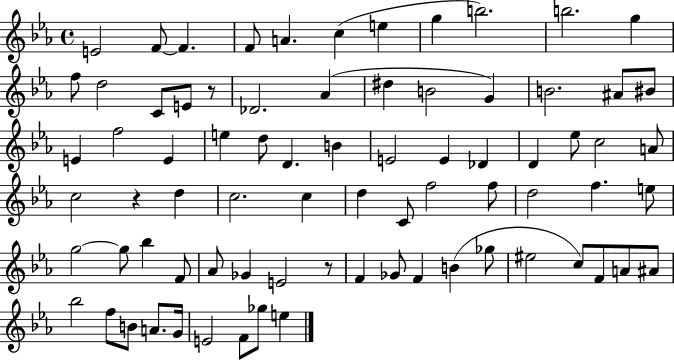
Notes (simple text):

E4/h F4/e F4/q. F4/e A4/q. C5/q E5/q G5/q B5/h. B5/h. G5/q F5/e D5/h C4/e E4/e R/e Db4/h. Ab4/q D#5/q B4/h G4/q B4/h. A#4/e B#4/e E4/q F5/h E4/q E5/q D5/e D4/q. B4/q E4/h E4/q Db4/q D4/q Eb5/e C5/h A4/e C5/h R/q D5/q C5/h. C5/q D5/q C4/e F5/h F5/e D5/h F5/q. E5/e G5/h G5/e Bb5/q F4/e Ab4/e Gb4/q E4/h R/e F4/q Gb4/e F4/q B4/q Gb5/e E#5/h C5/e F4/e A4/e A#4/e Bb5/h F5/e B4/e A4/e. G4/s E4/h F4/e Gb5/e E5/q